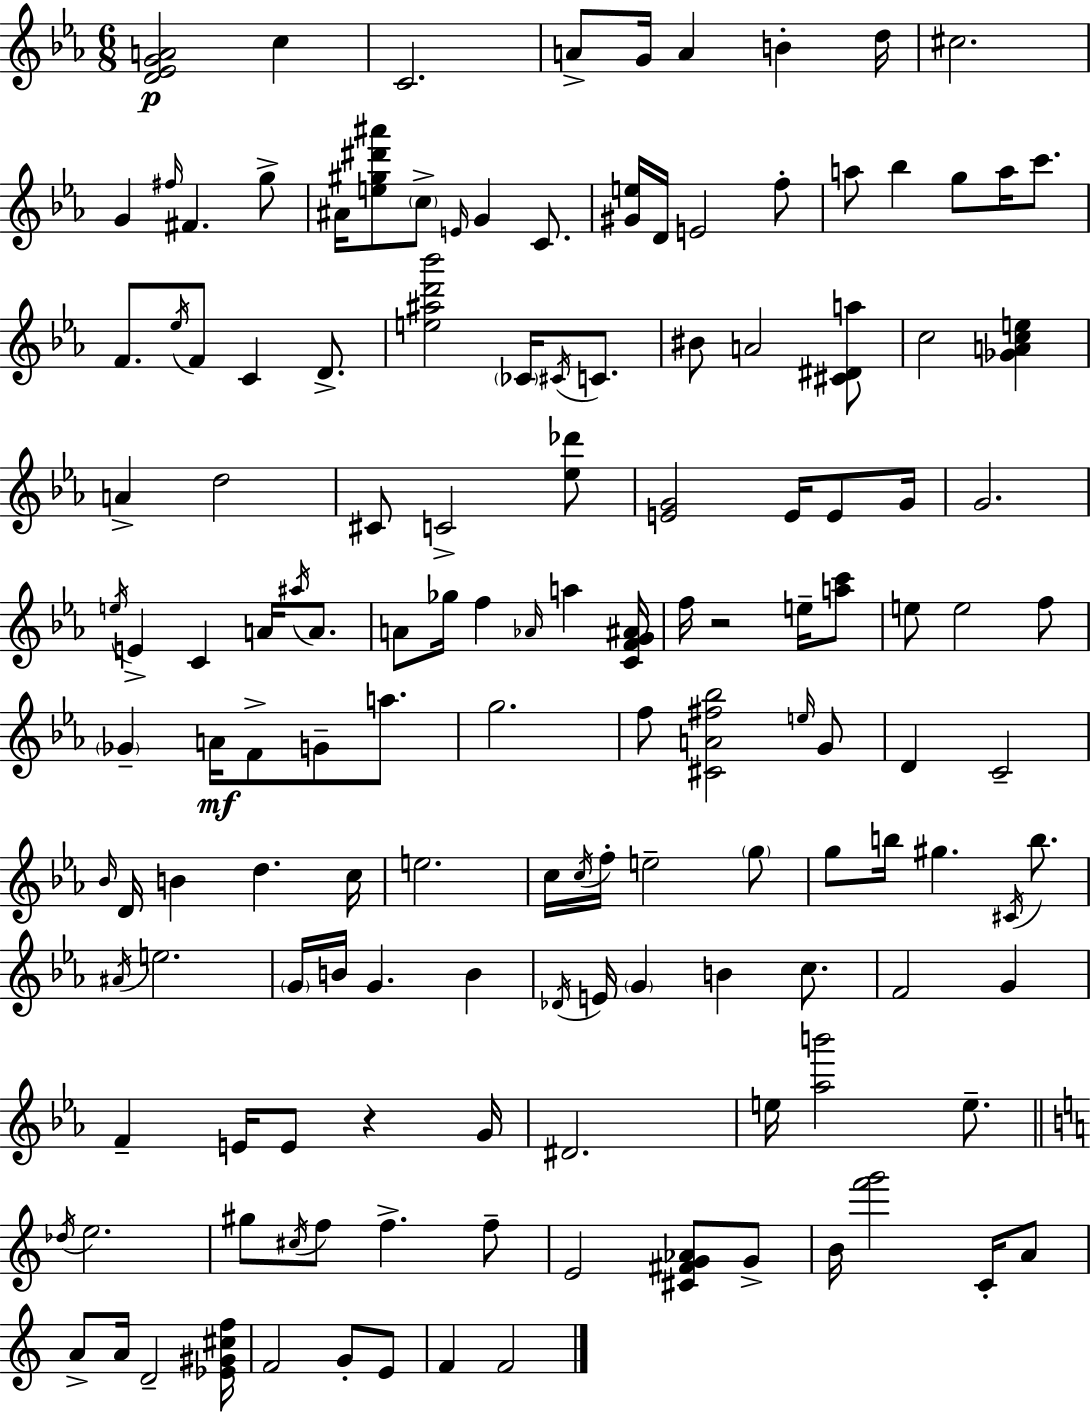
[D4,Eb4,G4,A4]/h C5/q C4/h. A4/e G4/s A4/q B4/q D5/s C#5/h. G4/q {F#5/s} F#4/q. G5/e A#4/s [E5,G#5,D#6,A#6]/e C5/e {E4/s} G4/q C4/e. [G#4,E5]/s D4/s E4/h F5/e A5/e Bb5/q G5/e A5/s C6/e. F4/e. {Eb5/s} F4/e C4/q D4/e. [E5,A#5,D6,Bb6]/h Cb4/s {C#4/s} C4/e. B#4/e A4/h [C#4,D#4,A5]/e C5/h [Gb4,A4,C5,E5]/q A4/q D5/h C#4/e C4/h [Eb5,Db6]/e [E4,G4]/h E4/s E4/e G4/s G4/h. {E5/s} E4/q C4/q A4/s {A#5/s} A4/e. A4/e Gb5/s F5/q {Ab4/s} A5/q [C4,F4,G4,A#4]/s F5/s R/h E5/s [A5,C6]/e E5/e E5/h F5/e Gb4/q A4/s F4/e G4/e A5/e. G5/h. F5/e [C#4,A4,F#5,Bb5]/h {E5/s} G4/e D4/q C4/h {Bb4/s} D4/s B4/q D5/q. C5/s E5/h. C5/s {C5/s} F5/s E5/h G5/e G5/e B5/s G#5/q. {C#4/s} B5/e. {A#4/s} E5/h. G4/s B4/s G4/q. B4/q {Db4/s} E4/s G4/q B4/q C5/e. F4/h G4/q F4/q E4/s E4/e R/q G4/s D#4/h. E5/s [Ab5,B6]/h E5/e. {Db5/s} E5/h. G#5/e {C#5/s} F5/e F5/q. F5/e E4/h [C#4,F#4,G4,Ab4]/e G4/e B4/s [F6,G6]/h C4/s A4/e A4/e A4/s D4/h [Eb4,G#4,C#5,F5]/s F4/h G4/e E4/e F4/q F4/h